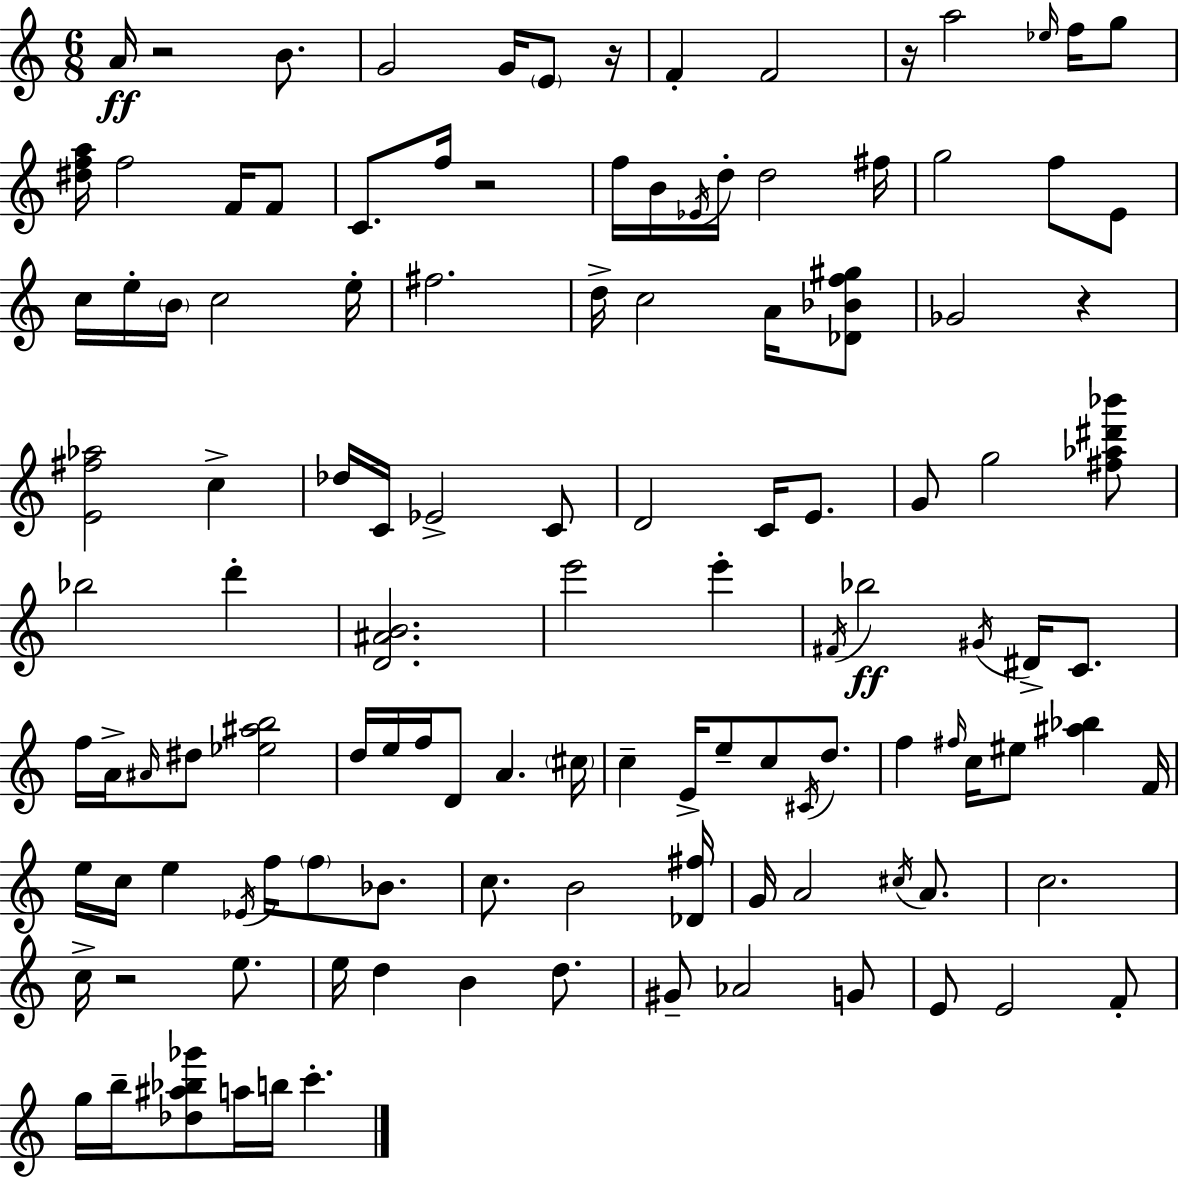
A4/s R/h B4/e. G4/h G4/s E4/e R/s F4/q F4/h R/s A5/h {Eb5/s} F5/s G5/e [D#5,F5,A5]/s F5/h F4/s F4/e C4/e. F5/s R/h F5/s B4/s {Eb4/s} D5/s D5/h F#5/s G5/h F5/e E4/e C5/s E5/s B4/s C5/h E5/s F#5/h. D5/s C5/h A4/s [Db4,Bb4,F5,G#5]/e Gb4/h R/q [E4,F#5,Ab5]/h C5/q Db5/s C4/s Eb4/h C4/e D4/h C4/s E4/e. G4/e G5/h [F#5,Ab5,D#6,Bb6]/e Bb5/h D6/q [D4,A#4,B4]/h. E6/h E6/q {F#4/s} Bb5/h {G#4/s} D#4/s C4/e. F5/s A4/s {A#4/s} D#5/e [Eb5,A#5,B5]/h D5/s E5/s F5/s D4/e A4/q. C#5/s C5/q E4/s E5/e C5/e {C#4/s} D5/e. F5/q {F#5/s} C5/s E#5/e [A#5,Bb5]/q F4/s E5/s C5/s E5/q {Eb4/s} F5/s F5/e Bb4/e. C5/e. B4/h [Db4,F#5]/s G4/s A4/h {C#5/s} A4/e. C5/h. C5/s R/h E5/e. E5/s D5/q B4/q D5/e. G#4/e Ab4/h G4/e E4/e E4/h F4/e G5/s B5/s [Db5,A#5,Bb5,Gb6]/e A5/s B5/s C6/q.